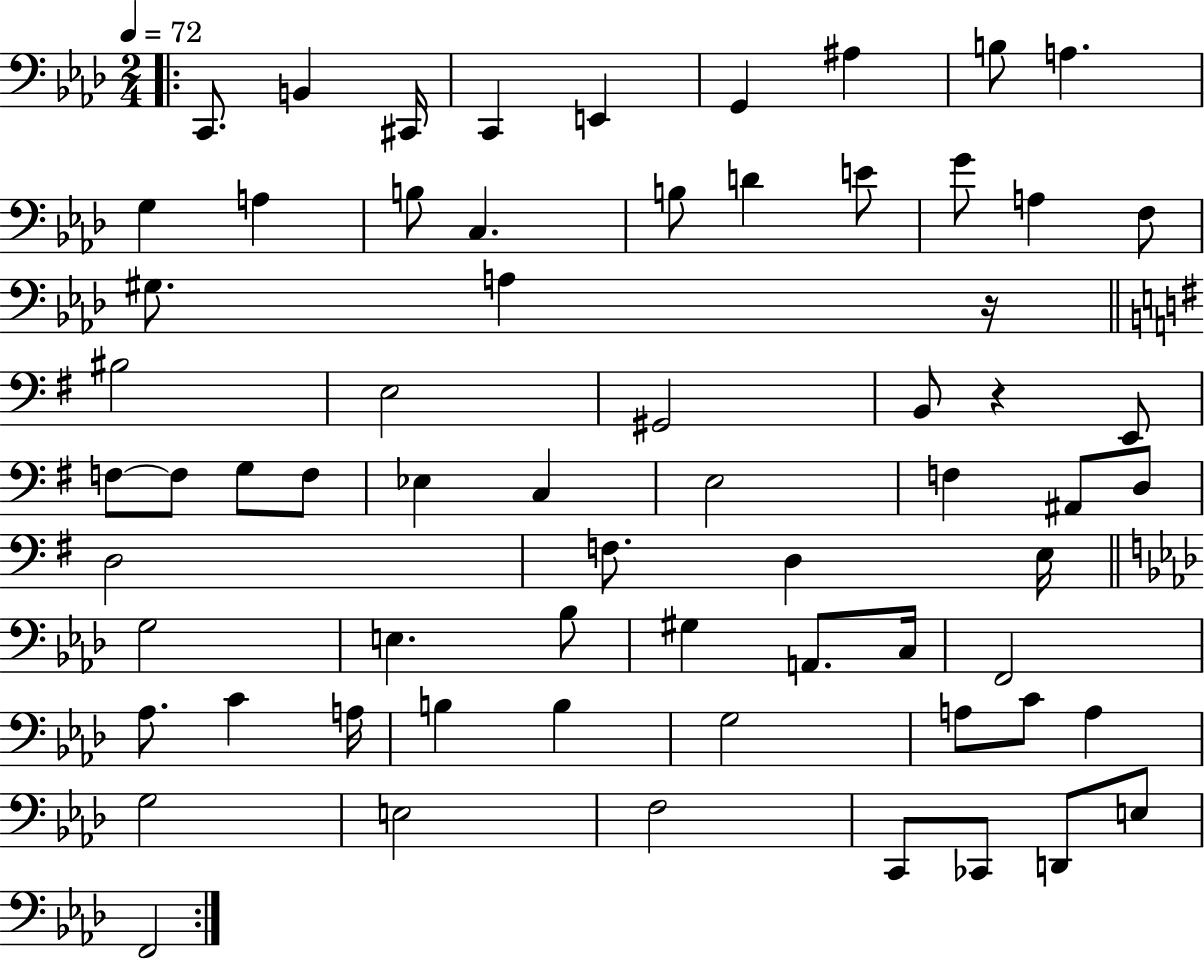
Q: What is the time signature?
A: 2/4